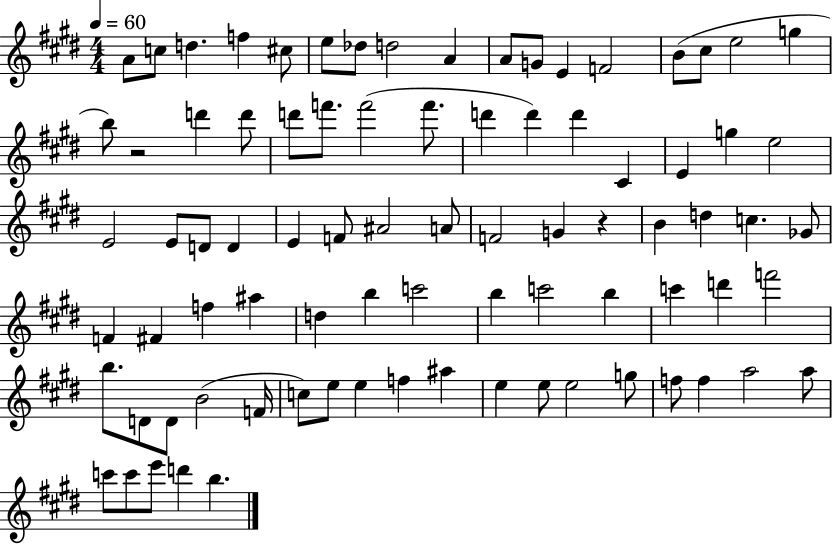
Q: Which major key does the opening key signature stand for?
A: E major